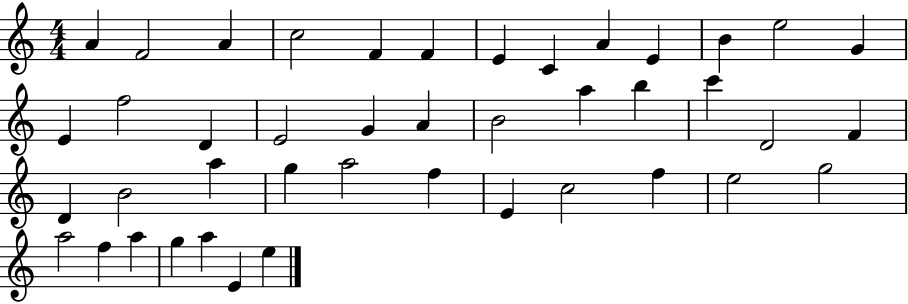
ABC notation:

X:1
T:
M:4/4
L:1/8
K:C
A2 F4 A2 | c4 F2 F2 | E2 C2 A2 E2 | B2 e4 G2 |
E2 f4 D2 | E4 G2 A2 | B4 a2 b2 | c'2 D4 F2 |
D2 B4 a2 | g2 a4 f2 | E2 c4 f2 | e4 g4 |
a4 f2 a2 | g2 a2 E2 e2 |]